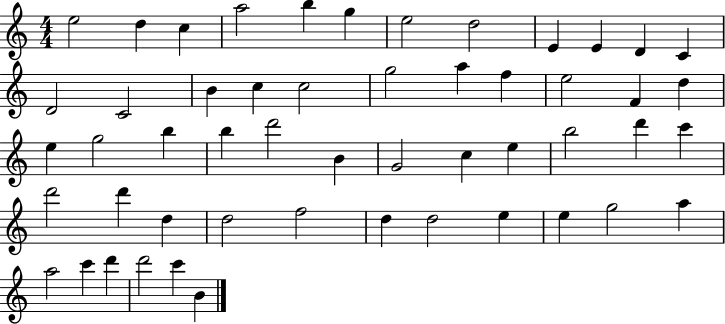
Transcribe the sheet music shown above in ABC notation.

X:1
T:
M:4/4
L:1/8
K:C
e4 d2 c2 | a4 b2 g2 | e4 d4 | E2 E2 D2 C2 |
D4 C4 | B2 c2 c4 | g4 a2 f2 | e4 F2 d2 |
e2 g4 b2 | b2 d'4 B2 | G4 c2 e2 | b4 d'2 c'2 |
d'4 d'2 d2 | d4 f4 | d2 d4 e2 | e2 g4 a2 |
a4 c'2 d'2 | d'4 c'2 B2 |]